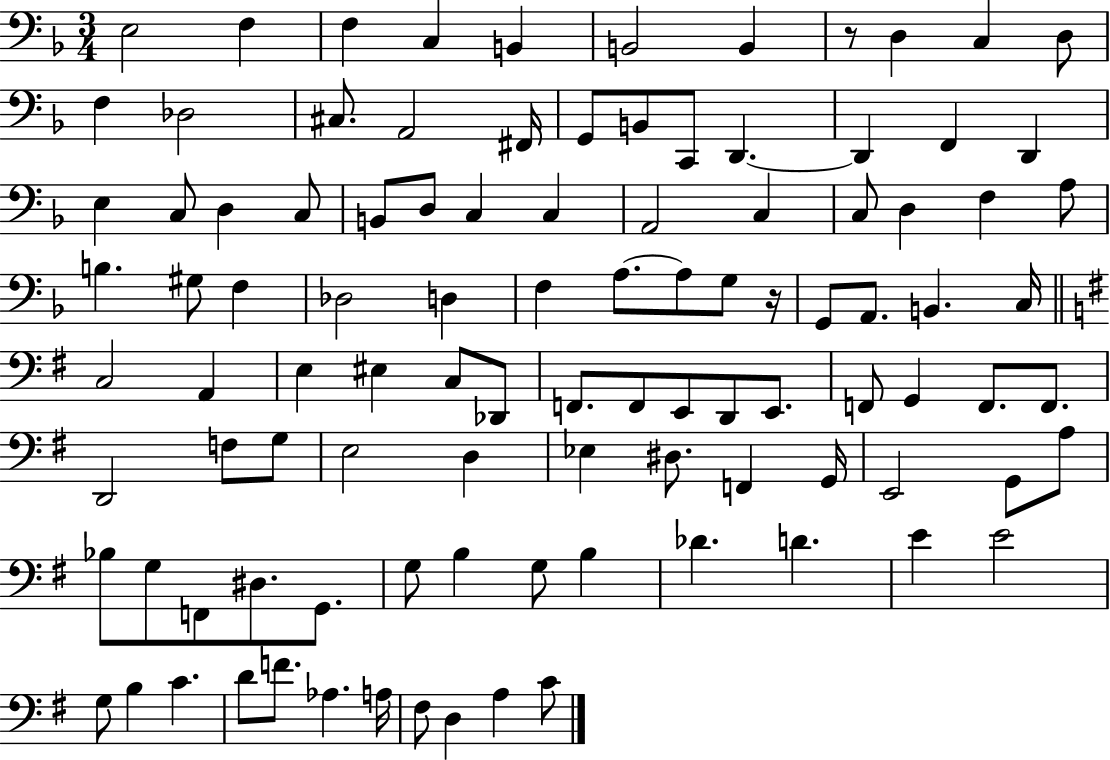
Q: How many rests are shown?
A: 2